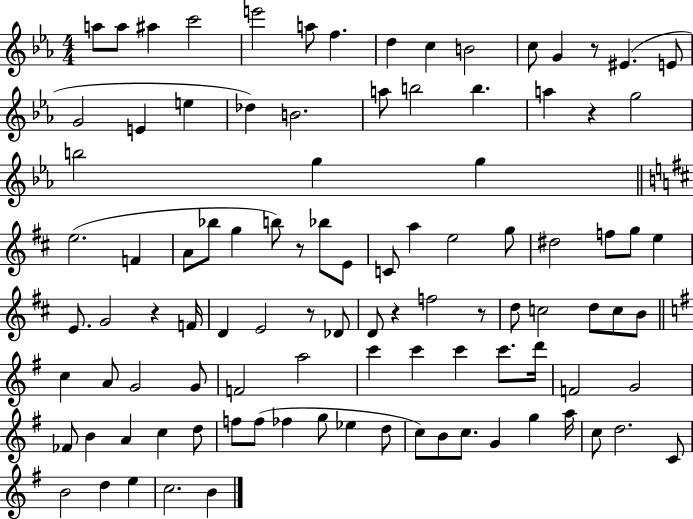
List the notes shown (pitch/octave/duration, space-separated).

A5/e A5/e A#5/q C6/h E6/h A5/e F5/q. D5/q C5/q B4/h C5/e G4/q R/e E#4/q. E4/e G4/h E4/q E5/q Db5/q B4/h. A5/e B5/h B5/q. A5/q R/q G5/h B5/h G5/q G5/q E5/h. F4/q A4/e Bb5/e G5/q B5/e R/e Bb5/e E4/e C4/e A5/q E5/h G5/e D#5/h F5/e G5/e E5/q E4/e. G4/h R/q F4/s D4/q E4/h R/e Db4/e D4/e R/q F5/h R/e D5/e C5/h D5/e C5/e B4/e C5/q A4/e G4/h G4/e F4/h A5/h C6/q C6/q C6/q C6/e. D6/s F4/h G4/h Fb4/e B4/q A4/q C5/q D5/e F5/e F5/e Fb5/q G5/e Eb5/q D5/e C5/e B4/e C5/e. G4/q G5/q A5/s C5/e D5/h. C4/e B4/h D5/q E5/q C5/h. B4/q